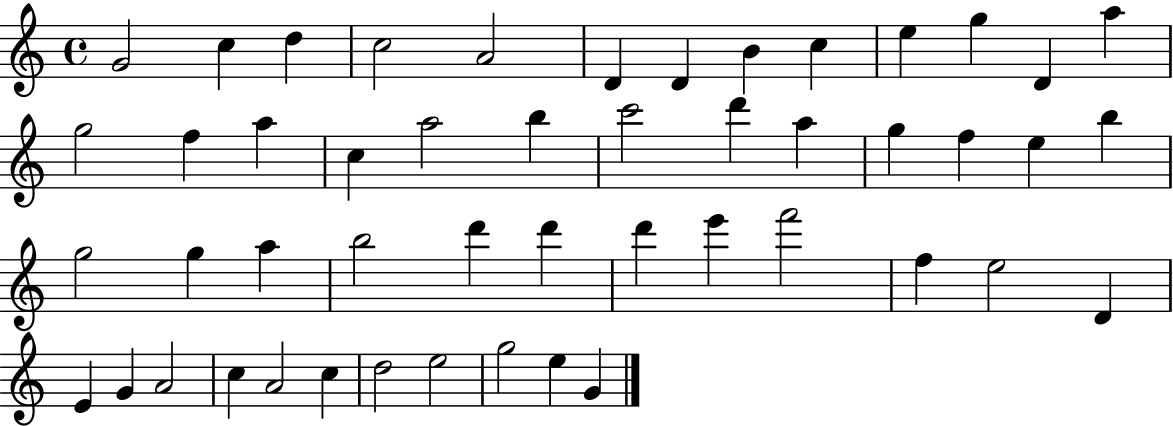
G4/h C5/q D5/q C5/h A4/h D4/q D4/q B4/q C5/q E5/q G5/q D4/q A5/q G5/h F5/q A5/q C5/q A5/h B5/q C6/h D6/q A5/q G5/q F5/q E5/q B5/q G5/h G5/q A5/q B5/h D6/q D6/q D6/q E6/q F6/h F5/q E5/h D4/q E4/q G4/q A4/h C5/q A4/h C5/q D5/h E5/h G5/h E5/q G4/q